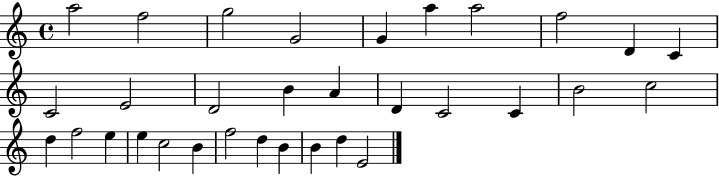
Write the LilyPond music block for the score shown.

{
  \clef treble
  \time 4/4
  \defaultTimeSignature
  \key c \major
  a''2 f''2 | g''2 g'2 | g'4 a''4 a''2 | f''2 d'4 c'4 | \break c'2 e'2 | d'2 b'4 a'4 | d'4 c'2 c'4 | b'2 c''2 | \break d''4 f''2 e''4 | e''4 c''2 b'4 | f''2 d''4 b'4 | b'4 d''4 e'2 | \break \bar "|."
}